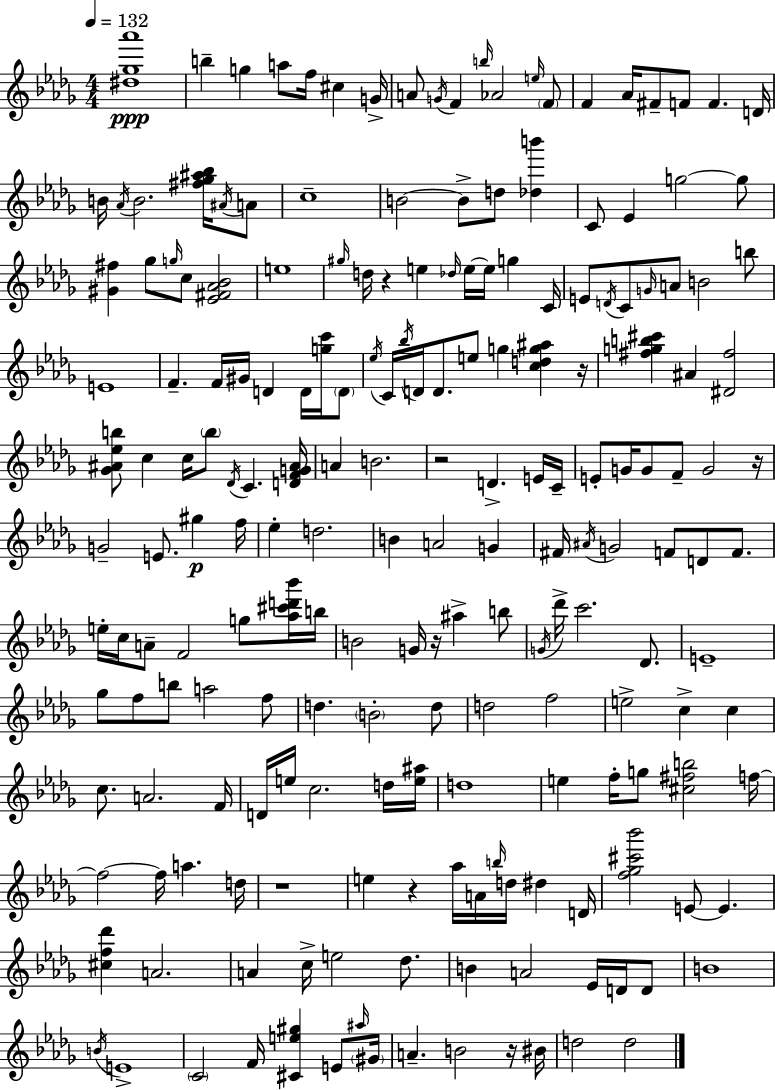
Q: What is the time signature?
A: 4/4